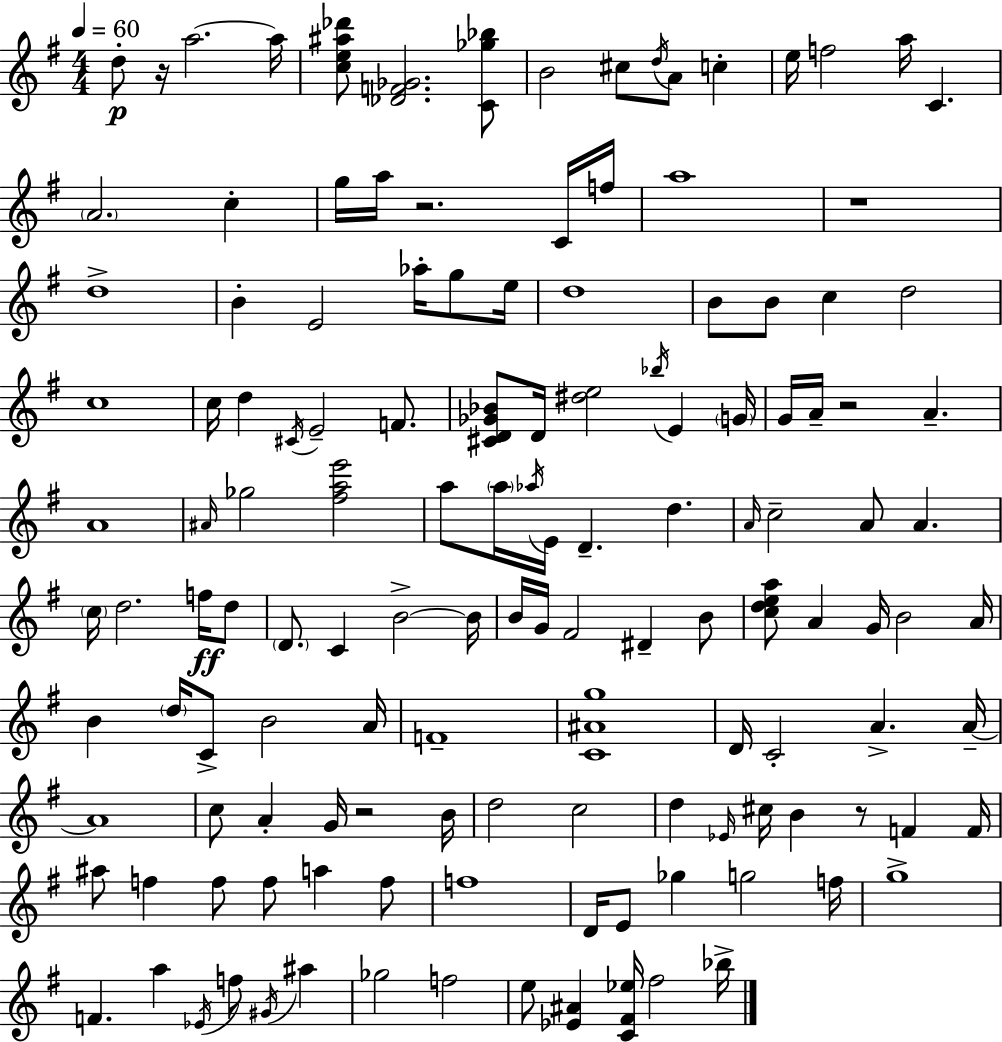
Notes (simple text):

D5/e R/s A5/h. A5/s [C5,E5,A#5,Db6]/e [Db4,F4,Gb4]/h. [C4,Gb5,Bb5]/e B4/h C#5/e {D5/s} A4/e C5/q E5/s F5/h A5/s C4/q. A4/h. C5/q G5/s A5/s R/h. C4/s F5/s A5/w R/w D5/w B4/q E4/h Ab5/s G5/e E5/s D5/w B4/e B4/e C5/q D5/h C5/w C5/s D5/q {C#4/s} E4/h F4/e. [C#4,D4,Gb4,Bb4]/e D4/s [D#5,E5]/h {Bb5/s} E4/q G4/s G4/s A4/s R/h A4/q. A4/w {A#4/s} Gb5/h [F#5,A5,E6]/h A5/e A5/s {Ab5/s} E4/s D4/q. D5/q. {A4/s} C5/h A4/e A4/q. C5/s D5/h. F5/s D5/e D4/e. C4/q B4/h B4/s B4/s G4/s F#4/h D#4/q B4/e [C5,D5,E5,A5]/e A4/q G4/s B4/h A4/s B4/q D5/s C4/e B4/h A4/s F4/w [C4,A#4,G5]/w D4/s C4/h A4/q. A4/s A4/w C5/e A4/q G4/s R/h B4/s D5/h C5/h D5/q {Eb4/s} C#5/s B4/q R/e F4/q F4/s A#5/e F5/q F5/e F5/e A5/q F5/e F5/w D4/s E4/e Gb5/q G5/h F5/s G5/w F4/q. A5/q {Eb4/s} F5/e {G#4/s} A#5/q Gb5/h F5/h E5/e [Eb4,A#4]/q [C4,F#4,Eb5]/s F#5/h Bb5/s